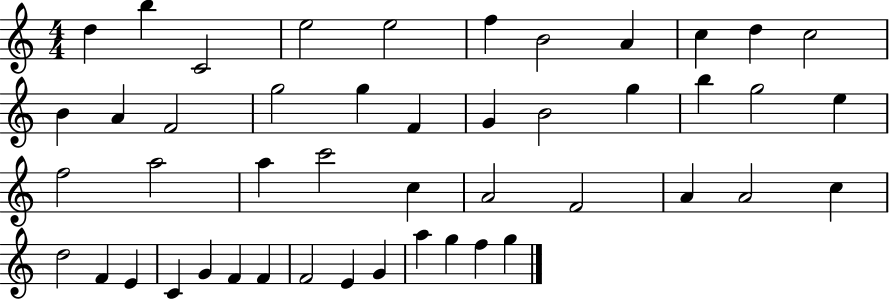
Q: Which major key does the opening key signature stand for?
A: C major